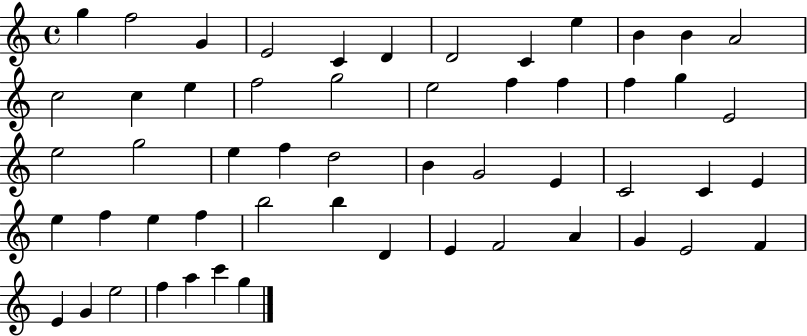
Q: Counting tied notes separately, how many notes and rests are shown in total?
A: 54